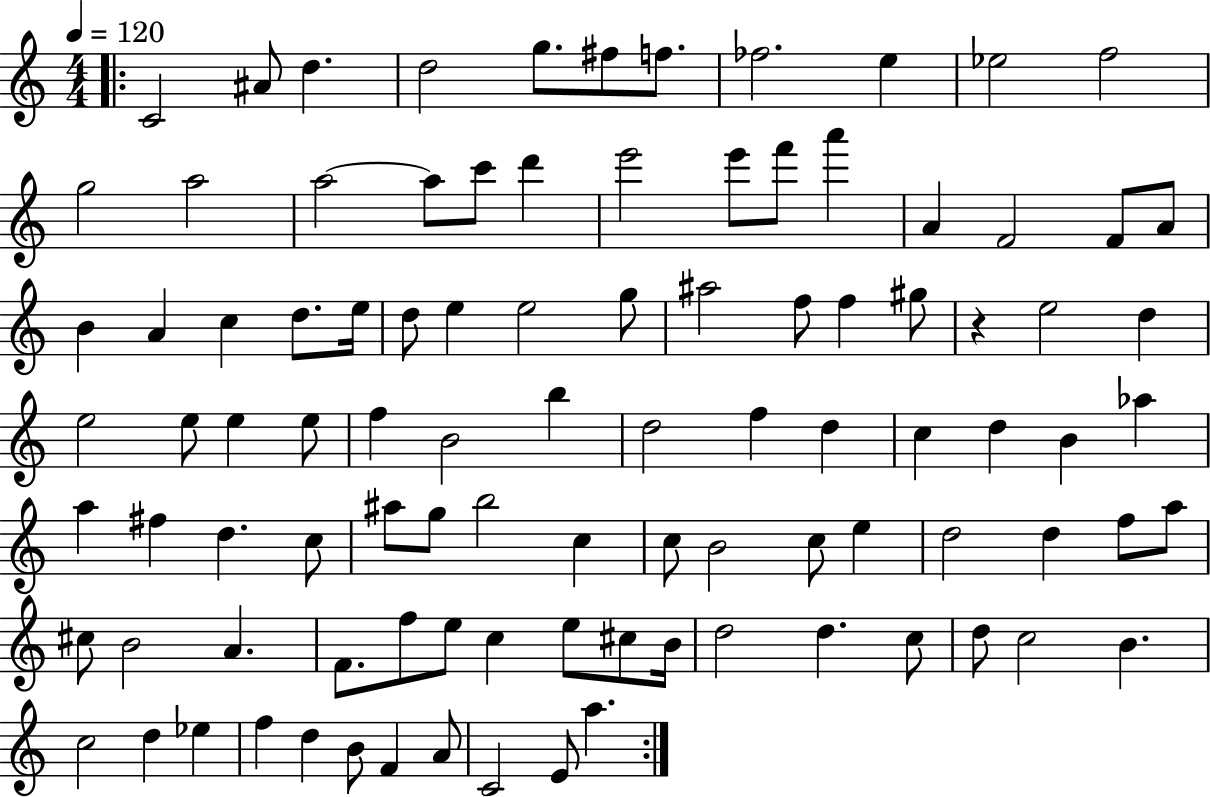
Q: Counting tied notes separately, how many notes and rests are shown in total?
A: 98